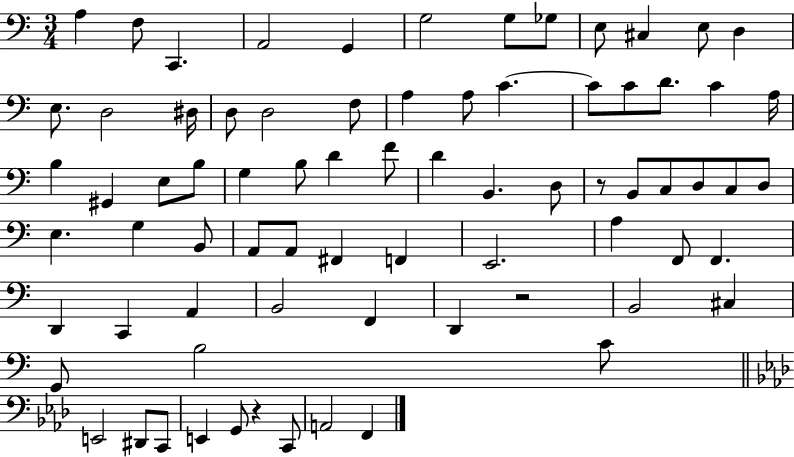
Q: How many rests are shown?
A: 3